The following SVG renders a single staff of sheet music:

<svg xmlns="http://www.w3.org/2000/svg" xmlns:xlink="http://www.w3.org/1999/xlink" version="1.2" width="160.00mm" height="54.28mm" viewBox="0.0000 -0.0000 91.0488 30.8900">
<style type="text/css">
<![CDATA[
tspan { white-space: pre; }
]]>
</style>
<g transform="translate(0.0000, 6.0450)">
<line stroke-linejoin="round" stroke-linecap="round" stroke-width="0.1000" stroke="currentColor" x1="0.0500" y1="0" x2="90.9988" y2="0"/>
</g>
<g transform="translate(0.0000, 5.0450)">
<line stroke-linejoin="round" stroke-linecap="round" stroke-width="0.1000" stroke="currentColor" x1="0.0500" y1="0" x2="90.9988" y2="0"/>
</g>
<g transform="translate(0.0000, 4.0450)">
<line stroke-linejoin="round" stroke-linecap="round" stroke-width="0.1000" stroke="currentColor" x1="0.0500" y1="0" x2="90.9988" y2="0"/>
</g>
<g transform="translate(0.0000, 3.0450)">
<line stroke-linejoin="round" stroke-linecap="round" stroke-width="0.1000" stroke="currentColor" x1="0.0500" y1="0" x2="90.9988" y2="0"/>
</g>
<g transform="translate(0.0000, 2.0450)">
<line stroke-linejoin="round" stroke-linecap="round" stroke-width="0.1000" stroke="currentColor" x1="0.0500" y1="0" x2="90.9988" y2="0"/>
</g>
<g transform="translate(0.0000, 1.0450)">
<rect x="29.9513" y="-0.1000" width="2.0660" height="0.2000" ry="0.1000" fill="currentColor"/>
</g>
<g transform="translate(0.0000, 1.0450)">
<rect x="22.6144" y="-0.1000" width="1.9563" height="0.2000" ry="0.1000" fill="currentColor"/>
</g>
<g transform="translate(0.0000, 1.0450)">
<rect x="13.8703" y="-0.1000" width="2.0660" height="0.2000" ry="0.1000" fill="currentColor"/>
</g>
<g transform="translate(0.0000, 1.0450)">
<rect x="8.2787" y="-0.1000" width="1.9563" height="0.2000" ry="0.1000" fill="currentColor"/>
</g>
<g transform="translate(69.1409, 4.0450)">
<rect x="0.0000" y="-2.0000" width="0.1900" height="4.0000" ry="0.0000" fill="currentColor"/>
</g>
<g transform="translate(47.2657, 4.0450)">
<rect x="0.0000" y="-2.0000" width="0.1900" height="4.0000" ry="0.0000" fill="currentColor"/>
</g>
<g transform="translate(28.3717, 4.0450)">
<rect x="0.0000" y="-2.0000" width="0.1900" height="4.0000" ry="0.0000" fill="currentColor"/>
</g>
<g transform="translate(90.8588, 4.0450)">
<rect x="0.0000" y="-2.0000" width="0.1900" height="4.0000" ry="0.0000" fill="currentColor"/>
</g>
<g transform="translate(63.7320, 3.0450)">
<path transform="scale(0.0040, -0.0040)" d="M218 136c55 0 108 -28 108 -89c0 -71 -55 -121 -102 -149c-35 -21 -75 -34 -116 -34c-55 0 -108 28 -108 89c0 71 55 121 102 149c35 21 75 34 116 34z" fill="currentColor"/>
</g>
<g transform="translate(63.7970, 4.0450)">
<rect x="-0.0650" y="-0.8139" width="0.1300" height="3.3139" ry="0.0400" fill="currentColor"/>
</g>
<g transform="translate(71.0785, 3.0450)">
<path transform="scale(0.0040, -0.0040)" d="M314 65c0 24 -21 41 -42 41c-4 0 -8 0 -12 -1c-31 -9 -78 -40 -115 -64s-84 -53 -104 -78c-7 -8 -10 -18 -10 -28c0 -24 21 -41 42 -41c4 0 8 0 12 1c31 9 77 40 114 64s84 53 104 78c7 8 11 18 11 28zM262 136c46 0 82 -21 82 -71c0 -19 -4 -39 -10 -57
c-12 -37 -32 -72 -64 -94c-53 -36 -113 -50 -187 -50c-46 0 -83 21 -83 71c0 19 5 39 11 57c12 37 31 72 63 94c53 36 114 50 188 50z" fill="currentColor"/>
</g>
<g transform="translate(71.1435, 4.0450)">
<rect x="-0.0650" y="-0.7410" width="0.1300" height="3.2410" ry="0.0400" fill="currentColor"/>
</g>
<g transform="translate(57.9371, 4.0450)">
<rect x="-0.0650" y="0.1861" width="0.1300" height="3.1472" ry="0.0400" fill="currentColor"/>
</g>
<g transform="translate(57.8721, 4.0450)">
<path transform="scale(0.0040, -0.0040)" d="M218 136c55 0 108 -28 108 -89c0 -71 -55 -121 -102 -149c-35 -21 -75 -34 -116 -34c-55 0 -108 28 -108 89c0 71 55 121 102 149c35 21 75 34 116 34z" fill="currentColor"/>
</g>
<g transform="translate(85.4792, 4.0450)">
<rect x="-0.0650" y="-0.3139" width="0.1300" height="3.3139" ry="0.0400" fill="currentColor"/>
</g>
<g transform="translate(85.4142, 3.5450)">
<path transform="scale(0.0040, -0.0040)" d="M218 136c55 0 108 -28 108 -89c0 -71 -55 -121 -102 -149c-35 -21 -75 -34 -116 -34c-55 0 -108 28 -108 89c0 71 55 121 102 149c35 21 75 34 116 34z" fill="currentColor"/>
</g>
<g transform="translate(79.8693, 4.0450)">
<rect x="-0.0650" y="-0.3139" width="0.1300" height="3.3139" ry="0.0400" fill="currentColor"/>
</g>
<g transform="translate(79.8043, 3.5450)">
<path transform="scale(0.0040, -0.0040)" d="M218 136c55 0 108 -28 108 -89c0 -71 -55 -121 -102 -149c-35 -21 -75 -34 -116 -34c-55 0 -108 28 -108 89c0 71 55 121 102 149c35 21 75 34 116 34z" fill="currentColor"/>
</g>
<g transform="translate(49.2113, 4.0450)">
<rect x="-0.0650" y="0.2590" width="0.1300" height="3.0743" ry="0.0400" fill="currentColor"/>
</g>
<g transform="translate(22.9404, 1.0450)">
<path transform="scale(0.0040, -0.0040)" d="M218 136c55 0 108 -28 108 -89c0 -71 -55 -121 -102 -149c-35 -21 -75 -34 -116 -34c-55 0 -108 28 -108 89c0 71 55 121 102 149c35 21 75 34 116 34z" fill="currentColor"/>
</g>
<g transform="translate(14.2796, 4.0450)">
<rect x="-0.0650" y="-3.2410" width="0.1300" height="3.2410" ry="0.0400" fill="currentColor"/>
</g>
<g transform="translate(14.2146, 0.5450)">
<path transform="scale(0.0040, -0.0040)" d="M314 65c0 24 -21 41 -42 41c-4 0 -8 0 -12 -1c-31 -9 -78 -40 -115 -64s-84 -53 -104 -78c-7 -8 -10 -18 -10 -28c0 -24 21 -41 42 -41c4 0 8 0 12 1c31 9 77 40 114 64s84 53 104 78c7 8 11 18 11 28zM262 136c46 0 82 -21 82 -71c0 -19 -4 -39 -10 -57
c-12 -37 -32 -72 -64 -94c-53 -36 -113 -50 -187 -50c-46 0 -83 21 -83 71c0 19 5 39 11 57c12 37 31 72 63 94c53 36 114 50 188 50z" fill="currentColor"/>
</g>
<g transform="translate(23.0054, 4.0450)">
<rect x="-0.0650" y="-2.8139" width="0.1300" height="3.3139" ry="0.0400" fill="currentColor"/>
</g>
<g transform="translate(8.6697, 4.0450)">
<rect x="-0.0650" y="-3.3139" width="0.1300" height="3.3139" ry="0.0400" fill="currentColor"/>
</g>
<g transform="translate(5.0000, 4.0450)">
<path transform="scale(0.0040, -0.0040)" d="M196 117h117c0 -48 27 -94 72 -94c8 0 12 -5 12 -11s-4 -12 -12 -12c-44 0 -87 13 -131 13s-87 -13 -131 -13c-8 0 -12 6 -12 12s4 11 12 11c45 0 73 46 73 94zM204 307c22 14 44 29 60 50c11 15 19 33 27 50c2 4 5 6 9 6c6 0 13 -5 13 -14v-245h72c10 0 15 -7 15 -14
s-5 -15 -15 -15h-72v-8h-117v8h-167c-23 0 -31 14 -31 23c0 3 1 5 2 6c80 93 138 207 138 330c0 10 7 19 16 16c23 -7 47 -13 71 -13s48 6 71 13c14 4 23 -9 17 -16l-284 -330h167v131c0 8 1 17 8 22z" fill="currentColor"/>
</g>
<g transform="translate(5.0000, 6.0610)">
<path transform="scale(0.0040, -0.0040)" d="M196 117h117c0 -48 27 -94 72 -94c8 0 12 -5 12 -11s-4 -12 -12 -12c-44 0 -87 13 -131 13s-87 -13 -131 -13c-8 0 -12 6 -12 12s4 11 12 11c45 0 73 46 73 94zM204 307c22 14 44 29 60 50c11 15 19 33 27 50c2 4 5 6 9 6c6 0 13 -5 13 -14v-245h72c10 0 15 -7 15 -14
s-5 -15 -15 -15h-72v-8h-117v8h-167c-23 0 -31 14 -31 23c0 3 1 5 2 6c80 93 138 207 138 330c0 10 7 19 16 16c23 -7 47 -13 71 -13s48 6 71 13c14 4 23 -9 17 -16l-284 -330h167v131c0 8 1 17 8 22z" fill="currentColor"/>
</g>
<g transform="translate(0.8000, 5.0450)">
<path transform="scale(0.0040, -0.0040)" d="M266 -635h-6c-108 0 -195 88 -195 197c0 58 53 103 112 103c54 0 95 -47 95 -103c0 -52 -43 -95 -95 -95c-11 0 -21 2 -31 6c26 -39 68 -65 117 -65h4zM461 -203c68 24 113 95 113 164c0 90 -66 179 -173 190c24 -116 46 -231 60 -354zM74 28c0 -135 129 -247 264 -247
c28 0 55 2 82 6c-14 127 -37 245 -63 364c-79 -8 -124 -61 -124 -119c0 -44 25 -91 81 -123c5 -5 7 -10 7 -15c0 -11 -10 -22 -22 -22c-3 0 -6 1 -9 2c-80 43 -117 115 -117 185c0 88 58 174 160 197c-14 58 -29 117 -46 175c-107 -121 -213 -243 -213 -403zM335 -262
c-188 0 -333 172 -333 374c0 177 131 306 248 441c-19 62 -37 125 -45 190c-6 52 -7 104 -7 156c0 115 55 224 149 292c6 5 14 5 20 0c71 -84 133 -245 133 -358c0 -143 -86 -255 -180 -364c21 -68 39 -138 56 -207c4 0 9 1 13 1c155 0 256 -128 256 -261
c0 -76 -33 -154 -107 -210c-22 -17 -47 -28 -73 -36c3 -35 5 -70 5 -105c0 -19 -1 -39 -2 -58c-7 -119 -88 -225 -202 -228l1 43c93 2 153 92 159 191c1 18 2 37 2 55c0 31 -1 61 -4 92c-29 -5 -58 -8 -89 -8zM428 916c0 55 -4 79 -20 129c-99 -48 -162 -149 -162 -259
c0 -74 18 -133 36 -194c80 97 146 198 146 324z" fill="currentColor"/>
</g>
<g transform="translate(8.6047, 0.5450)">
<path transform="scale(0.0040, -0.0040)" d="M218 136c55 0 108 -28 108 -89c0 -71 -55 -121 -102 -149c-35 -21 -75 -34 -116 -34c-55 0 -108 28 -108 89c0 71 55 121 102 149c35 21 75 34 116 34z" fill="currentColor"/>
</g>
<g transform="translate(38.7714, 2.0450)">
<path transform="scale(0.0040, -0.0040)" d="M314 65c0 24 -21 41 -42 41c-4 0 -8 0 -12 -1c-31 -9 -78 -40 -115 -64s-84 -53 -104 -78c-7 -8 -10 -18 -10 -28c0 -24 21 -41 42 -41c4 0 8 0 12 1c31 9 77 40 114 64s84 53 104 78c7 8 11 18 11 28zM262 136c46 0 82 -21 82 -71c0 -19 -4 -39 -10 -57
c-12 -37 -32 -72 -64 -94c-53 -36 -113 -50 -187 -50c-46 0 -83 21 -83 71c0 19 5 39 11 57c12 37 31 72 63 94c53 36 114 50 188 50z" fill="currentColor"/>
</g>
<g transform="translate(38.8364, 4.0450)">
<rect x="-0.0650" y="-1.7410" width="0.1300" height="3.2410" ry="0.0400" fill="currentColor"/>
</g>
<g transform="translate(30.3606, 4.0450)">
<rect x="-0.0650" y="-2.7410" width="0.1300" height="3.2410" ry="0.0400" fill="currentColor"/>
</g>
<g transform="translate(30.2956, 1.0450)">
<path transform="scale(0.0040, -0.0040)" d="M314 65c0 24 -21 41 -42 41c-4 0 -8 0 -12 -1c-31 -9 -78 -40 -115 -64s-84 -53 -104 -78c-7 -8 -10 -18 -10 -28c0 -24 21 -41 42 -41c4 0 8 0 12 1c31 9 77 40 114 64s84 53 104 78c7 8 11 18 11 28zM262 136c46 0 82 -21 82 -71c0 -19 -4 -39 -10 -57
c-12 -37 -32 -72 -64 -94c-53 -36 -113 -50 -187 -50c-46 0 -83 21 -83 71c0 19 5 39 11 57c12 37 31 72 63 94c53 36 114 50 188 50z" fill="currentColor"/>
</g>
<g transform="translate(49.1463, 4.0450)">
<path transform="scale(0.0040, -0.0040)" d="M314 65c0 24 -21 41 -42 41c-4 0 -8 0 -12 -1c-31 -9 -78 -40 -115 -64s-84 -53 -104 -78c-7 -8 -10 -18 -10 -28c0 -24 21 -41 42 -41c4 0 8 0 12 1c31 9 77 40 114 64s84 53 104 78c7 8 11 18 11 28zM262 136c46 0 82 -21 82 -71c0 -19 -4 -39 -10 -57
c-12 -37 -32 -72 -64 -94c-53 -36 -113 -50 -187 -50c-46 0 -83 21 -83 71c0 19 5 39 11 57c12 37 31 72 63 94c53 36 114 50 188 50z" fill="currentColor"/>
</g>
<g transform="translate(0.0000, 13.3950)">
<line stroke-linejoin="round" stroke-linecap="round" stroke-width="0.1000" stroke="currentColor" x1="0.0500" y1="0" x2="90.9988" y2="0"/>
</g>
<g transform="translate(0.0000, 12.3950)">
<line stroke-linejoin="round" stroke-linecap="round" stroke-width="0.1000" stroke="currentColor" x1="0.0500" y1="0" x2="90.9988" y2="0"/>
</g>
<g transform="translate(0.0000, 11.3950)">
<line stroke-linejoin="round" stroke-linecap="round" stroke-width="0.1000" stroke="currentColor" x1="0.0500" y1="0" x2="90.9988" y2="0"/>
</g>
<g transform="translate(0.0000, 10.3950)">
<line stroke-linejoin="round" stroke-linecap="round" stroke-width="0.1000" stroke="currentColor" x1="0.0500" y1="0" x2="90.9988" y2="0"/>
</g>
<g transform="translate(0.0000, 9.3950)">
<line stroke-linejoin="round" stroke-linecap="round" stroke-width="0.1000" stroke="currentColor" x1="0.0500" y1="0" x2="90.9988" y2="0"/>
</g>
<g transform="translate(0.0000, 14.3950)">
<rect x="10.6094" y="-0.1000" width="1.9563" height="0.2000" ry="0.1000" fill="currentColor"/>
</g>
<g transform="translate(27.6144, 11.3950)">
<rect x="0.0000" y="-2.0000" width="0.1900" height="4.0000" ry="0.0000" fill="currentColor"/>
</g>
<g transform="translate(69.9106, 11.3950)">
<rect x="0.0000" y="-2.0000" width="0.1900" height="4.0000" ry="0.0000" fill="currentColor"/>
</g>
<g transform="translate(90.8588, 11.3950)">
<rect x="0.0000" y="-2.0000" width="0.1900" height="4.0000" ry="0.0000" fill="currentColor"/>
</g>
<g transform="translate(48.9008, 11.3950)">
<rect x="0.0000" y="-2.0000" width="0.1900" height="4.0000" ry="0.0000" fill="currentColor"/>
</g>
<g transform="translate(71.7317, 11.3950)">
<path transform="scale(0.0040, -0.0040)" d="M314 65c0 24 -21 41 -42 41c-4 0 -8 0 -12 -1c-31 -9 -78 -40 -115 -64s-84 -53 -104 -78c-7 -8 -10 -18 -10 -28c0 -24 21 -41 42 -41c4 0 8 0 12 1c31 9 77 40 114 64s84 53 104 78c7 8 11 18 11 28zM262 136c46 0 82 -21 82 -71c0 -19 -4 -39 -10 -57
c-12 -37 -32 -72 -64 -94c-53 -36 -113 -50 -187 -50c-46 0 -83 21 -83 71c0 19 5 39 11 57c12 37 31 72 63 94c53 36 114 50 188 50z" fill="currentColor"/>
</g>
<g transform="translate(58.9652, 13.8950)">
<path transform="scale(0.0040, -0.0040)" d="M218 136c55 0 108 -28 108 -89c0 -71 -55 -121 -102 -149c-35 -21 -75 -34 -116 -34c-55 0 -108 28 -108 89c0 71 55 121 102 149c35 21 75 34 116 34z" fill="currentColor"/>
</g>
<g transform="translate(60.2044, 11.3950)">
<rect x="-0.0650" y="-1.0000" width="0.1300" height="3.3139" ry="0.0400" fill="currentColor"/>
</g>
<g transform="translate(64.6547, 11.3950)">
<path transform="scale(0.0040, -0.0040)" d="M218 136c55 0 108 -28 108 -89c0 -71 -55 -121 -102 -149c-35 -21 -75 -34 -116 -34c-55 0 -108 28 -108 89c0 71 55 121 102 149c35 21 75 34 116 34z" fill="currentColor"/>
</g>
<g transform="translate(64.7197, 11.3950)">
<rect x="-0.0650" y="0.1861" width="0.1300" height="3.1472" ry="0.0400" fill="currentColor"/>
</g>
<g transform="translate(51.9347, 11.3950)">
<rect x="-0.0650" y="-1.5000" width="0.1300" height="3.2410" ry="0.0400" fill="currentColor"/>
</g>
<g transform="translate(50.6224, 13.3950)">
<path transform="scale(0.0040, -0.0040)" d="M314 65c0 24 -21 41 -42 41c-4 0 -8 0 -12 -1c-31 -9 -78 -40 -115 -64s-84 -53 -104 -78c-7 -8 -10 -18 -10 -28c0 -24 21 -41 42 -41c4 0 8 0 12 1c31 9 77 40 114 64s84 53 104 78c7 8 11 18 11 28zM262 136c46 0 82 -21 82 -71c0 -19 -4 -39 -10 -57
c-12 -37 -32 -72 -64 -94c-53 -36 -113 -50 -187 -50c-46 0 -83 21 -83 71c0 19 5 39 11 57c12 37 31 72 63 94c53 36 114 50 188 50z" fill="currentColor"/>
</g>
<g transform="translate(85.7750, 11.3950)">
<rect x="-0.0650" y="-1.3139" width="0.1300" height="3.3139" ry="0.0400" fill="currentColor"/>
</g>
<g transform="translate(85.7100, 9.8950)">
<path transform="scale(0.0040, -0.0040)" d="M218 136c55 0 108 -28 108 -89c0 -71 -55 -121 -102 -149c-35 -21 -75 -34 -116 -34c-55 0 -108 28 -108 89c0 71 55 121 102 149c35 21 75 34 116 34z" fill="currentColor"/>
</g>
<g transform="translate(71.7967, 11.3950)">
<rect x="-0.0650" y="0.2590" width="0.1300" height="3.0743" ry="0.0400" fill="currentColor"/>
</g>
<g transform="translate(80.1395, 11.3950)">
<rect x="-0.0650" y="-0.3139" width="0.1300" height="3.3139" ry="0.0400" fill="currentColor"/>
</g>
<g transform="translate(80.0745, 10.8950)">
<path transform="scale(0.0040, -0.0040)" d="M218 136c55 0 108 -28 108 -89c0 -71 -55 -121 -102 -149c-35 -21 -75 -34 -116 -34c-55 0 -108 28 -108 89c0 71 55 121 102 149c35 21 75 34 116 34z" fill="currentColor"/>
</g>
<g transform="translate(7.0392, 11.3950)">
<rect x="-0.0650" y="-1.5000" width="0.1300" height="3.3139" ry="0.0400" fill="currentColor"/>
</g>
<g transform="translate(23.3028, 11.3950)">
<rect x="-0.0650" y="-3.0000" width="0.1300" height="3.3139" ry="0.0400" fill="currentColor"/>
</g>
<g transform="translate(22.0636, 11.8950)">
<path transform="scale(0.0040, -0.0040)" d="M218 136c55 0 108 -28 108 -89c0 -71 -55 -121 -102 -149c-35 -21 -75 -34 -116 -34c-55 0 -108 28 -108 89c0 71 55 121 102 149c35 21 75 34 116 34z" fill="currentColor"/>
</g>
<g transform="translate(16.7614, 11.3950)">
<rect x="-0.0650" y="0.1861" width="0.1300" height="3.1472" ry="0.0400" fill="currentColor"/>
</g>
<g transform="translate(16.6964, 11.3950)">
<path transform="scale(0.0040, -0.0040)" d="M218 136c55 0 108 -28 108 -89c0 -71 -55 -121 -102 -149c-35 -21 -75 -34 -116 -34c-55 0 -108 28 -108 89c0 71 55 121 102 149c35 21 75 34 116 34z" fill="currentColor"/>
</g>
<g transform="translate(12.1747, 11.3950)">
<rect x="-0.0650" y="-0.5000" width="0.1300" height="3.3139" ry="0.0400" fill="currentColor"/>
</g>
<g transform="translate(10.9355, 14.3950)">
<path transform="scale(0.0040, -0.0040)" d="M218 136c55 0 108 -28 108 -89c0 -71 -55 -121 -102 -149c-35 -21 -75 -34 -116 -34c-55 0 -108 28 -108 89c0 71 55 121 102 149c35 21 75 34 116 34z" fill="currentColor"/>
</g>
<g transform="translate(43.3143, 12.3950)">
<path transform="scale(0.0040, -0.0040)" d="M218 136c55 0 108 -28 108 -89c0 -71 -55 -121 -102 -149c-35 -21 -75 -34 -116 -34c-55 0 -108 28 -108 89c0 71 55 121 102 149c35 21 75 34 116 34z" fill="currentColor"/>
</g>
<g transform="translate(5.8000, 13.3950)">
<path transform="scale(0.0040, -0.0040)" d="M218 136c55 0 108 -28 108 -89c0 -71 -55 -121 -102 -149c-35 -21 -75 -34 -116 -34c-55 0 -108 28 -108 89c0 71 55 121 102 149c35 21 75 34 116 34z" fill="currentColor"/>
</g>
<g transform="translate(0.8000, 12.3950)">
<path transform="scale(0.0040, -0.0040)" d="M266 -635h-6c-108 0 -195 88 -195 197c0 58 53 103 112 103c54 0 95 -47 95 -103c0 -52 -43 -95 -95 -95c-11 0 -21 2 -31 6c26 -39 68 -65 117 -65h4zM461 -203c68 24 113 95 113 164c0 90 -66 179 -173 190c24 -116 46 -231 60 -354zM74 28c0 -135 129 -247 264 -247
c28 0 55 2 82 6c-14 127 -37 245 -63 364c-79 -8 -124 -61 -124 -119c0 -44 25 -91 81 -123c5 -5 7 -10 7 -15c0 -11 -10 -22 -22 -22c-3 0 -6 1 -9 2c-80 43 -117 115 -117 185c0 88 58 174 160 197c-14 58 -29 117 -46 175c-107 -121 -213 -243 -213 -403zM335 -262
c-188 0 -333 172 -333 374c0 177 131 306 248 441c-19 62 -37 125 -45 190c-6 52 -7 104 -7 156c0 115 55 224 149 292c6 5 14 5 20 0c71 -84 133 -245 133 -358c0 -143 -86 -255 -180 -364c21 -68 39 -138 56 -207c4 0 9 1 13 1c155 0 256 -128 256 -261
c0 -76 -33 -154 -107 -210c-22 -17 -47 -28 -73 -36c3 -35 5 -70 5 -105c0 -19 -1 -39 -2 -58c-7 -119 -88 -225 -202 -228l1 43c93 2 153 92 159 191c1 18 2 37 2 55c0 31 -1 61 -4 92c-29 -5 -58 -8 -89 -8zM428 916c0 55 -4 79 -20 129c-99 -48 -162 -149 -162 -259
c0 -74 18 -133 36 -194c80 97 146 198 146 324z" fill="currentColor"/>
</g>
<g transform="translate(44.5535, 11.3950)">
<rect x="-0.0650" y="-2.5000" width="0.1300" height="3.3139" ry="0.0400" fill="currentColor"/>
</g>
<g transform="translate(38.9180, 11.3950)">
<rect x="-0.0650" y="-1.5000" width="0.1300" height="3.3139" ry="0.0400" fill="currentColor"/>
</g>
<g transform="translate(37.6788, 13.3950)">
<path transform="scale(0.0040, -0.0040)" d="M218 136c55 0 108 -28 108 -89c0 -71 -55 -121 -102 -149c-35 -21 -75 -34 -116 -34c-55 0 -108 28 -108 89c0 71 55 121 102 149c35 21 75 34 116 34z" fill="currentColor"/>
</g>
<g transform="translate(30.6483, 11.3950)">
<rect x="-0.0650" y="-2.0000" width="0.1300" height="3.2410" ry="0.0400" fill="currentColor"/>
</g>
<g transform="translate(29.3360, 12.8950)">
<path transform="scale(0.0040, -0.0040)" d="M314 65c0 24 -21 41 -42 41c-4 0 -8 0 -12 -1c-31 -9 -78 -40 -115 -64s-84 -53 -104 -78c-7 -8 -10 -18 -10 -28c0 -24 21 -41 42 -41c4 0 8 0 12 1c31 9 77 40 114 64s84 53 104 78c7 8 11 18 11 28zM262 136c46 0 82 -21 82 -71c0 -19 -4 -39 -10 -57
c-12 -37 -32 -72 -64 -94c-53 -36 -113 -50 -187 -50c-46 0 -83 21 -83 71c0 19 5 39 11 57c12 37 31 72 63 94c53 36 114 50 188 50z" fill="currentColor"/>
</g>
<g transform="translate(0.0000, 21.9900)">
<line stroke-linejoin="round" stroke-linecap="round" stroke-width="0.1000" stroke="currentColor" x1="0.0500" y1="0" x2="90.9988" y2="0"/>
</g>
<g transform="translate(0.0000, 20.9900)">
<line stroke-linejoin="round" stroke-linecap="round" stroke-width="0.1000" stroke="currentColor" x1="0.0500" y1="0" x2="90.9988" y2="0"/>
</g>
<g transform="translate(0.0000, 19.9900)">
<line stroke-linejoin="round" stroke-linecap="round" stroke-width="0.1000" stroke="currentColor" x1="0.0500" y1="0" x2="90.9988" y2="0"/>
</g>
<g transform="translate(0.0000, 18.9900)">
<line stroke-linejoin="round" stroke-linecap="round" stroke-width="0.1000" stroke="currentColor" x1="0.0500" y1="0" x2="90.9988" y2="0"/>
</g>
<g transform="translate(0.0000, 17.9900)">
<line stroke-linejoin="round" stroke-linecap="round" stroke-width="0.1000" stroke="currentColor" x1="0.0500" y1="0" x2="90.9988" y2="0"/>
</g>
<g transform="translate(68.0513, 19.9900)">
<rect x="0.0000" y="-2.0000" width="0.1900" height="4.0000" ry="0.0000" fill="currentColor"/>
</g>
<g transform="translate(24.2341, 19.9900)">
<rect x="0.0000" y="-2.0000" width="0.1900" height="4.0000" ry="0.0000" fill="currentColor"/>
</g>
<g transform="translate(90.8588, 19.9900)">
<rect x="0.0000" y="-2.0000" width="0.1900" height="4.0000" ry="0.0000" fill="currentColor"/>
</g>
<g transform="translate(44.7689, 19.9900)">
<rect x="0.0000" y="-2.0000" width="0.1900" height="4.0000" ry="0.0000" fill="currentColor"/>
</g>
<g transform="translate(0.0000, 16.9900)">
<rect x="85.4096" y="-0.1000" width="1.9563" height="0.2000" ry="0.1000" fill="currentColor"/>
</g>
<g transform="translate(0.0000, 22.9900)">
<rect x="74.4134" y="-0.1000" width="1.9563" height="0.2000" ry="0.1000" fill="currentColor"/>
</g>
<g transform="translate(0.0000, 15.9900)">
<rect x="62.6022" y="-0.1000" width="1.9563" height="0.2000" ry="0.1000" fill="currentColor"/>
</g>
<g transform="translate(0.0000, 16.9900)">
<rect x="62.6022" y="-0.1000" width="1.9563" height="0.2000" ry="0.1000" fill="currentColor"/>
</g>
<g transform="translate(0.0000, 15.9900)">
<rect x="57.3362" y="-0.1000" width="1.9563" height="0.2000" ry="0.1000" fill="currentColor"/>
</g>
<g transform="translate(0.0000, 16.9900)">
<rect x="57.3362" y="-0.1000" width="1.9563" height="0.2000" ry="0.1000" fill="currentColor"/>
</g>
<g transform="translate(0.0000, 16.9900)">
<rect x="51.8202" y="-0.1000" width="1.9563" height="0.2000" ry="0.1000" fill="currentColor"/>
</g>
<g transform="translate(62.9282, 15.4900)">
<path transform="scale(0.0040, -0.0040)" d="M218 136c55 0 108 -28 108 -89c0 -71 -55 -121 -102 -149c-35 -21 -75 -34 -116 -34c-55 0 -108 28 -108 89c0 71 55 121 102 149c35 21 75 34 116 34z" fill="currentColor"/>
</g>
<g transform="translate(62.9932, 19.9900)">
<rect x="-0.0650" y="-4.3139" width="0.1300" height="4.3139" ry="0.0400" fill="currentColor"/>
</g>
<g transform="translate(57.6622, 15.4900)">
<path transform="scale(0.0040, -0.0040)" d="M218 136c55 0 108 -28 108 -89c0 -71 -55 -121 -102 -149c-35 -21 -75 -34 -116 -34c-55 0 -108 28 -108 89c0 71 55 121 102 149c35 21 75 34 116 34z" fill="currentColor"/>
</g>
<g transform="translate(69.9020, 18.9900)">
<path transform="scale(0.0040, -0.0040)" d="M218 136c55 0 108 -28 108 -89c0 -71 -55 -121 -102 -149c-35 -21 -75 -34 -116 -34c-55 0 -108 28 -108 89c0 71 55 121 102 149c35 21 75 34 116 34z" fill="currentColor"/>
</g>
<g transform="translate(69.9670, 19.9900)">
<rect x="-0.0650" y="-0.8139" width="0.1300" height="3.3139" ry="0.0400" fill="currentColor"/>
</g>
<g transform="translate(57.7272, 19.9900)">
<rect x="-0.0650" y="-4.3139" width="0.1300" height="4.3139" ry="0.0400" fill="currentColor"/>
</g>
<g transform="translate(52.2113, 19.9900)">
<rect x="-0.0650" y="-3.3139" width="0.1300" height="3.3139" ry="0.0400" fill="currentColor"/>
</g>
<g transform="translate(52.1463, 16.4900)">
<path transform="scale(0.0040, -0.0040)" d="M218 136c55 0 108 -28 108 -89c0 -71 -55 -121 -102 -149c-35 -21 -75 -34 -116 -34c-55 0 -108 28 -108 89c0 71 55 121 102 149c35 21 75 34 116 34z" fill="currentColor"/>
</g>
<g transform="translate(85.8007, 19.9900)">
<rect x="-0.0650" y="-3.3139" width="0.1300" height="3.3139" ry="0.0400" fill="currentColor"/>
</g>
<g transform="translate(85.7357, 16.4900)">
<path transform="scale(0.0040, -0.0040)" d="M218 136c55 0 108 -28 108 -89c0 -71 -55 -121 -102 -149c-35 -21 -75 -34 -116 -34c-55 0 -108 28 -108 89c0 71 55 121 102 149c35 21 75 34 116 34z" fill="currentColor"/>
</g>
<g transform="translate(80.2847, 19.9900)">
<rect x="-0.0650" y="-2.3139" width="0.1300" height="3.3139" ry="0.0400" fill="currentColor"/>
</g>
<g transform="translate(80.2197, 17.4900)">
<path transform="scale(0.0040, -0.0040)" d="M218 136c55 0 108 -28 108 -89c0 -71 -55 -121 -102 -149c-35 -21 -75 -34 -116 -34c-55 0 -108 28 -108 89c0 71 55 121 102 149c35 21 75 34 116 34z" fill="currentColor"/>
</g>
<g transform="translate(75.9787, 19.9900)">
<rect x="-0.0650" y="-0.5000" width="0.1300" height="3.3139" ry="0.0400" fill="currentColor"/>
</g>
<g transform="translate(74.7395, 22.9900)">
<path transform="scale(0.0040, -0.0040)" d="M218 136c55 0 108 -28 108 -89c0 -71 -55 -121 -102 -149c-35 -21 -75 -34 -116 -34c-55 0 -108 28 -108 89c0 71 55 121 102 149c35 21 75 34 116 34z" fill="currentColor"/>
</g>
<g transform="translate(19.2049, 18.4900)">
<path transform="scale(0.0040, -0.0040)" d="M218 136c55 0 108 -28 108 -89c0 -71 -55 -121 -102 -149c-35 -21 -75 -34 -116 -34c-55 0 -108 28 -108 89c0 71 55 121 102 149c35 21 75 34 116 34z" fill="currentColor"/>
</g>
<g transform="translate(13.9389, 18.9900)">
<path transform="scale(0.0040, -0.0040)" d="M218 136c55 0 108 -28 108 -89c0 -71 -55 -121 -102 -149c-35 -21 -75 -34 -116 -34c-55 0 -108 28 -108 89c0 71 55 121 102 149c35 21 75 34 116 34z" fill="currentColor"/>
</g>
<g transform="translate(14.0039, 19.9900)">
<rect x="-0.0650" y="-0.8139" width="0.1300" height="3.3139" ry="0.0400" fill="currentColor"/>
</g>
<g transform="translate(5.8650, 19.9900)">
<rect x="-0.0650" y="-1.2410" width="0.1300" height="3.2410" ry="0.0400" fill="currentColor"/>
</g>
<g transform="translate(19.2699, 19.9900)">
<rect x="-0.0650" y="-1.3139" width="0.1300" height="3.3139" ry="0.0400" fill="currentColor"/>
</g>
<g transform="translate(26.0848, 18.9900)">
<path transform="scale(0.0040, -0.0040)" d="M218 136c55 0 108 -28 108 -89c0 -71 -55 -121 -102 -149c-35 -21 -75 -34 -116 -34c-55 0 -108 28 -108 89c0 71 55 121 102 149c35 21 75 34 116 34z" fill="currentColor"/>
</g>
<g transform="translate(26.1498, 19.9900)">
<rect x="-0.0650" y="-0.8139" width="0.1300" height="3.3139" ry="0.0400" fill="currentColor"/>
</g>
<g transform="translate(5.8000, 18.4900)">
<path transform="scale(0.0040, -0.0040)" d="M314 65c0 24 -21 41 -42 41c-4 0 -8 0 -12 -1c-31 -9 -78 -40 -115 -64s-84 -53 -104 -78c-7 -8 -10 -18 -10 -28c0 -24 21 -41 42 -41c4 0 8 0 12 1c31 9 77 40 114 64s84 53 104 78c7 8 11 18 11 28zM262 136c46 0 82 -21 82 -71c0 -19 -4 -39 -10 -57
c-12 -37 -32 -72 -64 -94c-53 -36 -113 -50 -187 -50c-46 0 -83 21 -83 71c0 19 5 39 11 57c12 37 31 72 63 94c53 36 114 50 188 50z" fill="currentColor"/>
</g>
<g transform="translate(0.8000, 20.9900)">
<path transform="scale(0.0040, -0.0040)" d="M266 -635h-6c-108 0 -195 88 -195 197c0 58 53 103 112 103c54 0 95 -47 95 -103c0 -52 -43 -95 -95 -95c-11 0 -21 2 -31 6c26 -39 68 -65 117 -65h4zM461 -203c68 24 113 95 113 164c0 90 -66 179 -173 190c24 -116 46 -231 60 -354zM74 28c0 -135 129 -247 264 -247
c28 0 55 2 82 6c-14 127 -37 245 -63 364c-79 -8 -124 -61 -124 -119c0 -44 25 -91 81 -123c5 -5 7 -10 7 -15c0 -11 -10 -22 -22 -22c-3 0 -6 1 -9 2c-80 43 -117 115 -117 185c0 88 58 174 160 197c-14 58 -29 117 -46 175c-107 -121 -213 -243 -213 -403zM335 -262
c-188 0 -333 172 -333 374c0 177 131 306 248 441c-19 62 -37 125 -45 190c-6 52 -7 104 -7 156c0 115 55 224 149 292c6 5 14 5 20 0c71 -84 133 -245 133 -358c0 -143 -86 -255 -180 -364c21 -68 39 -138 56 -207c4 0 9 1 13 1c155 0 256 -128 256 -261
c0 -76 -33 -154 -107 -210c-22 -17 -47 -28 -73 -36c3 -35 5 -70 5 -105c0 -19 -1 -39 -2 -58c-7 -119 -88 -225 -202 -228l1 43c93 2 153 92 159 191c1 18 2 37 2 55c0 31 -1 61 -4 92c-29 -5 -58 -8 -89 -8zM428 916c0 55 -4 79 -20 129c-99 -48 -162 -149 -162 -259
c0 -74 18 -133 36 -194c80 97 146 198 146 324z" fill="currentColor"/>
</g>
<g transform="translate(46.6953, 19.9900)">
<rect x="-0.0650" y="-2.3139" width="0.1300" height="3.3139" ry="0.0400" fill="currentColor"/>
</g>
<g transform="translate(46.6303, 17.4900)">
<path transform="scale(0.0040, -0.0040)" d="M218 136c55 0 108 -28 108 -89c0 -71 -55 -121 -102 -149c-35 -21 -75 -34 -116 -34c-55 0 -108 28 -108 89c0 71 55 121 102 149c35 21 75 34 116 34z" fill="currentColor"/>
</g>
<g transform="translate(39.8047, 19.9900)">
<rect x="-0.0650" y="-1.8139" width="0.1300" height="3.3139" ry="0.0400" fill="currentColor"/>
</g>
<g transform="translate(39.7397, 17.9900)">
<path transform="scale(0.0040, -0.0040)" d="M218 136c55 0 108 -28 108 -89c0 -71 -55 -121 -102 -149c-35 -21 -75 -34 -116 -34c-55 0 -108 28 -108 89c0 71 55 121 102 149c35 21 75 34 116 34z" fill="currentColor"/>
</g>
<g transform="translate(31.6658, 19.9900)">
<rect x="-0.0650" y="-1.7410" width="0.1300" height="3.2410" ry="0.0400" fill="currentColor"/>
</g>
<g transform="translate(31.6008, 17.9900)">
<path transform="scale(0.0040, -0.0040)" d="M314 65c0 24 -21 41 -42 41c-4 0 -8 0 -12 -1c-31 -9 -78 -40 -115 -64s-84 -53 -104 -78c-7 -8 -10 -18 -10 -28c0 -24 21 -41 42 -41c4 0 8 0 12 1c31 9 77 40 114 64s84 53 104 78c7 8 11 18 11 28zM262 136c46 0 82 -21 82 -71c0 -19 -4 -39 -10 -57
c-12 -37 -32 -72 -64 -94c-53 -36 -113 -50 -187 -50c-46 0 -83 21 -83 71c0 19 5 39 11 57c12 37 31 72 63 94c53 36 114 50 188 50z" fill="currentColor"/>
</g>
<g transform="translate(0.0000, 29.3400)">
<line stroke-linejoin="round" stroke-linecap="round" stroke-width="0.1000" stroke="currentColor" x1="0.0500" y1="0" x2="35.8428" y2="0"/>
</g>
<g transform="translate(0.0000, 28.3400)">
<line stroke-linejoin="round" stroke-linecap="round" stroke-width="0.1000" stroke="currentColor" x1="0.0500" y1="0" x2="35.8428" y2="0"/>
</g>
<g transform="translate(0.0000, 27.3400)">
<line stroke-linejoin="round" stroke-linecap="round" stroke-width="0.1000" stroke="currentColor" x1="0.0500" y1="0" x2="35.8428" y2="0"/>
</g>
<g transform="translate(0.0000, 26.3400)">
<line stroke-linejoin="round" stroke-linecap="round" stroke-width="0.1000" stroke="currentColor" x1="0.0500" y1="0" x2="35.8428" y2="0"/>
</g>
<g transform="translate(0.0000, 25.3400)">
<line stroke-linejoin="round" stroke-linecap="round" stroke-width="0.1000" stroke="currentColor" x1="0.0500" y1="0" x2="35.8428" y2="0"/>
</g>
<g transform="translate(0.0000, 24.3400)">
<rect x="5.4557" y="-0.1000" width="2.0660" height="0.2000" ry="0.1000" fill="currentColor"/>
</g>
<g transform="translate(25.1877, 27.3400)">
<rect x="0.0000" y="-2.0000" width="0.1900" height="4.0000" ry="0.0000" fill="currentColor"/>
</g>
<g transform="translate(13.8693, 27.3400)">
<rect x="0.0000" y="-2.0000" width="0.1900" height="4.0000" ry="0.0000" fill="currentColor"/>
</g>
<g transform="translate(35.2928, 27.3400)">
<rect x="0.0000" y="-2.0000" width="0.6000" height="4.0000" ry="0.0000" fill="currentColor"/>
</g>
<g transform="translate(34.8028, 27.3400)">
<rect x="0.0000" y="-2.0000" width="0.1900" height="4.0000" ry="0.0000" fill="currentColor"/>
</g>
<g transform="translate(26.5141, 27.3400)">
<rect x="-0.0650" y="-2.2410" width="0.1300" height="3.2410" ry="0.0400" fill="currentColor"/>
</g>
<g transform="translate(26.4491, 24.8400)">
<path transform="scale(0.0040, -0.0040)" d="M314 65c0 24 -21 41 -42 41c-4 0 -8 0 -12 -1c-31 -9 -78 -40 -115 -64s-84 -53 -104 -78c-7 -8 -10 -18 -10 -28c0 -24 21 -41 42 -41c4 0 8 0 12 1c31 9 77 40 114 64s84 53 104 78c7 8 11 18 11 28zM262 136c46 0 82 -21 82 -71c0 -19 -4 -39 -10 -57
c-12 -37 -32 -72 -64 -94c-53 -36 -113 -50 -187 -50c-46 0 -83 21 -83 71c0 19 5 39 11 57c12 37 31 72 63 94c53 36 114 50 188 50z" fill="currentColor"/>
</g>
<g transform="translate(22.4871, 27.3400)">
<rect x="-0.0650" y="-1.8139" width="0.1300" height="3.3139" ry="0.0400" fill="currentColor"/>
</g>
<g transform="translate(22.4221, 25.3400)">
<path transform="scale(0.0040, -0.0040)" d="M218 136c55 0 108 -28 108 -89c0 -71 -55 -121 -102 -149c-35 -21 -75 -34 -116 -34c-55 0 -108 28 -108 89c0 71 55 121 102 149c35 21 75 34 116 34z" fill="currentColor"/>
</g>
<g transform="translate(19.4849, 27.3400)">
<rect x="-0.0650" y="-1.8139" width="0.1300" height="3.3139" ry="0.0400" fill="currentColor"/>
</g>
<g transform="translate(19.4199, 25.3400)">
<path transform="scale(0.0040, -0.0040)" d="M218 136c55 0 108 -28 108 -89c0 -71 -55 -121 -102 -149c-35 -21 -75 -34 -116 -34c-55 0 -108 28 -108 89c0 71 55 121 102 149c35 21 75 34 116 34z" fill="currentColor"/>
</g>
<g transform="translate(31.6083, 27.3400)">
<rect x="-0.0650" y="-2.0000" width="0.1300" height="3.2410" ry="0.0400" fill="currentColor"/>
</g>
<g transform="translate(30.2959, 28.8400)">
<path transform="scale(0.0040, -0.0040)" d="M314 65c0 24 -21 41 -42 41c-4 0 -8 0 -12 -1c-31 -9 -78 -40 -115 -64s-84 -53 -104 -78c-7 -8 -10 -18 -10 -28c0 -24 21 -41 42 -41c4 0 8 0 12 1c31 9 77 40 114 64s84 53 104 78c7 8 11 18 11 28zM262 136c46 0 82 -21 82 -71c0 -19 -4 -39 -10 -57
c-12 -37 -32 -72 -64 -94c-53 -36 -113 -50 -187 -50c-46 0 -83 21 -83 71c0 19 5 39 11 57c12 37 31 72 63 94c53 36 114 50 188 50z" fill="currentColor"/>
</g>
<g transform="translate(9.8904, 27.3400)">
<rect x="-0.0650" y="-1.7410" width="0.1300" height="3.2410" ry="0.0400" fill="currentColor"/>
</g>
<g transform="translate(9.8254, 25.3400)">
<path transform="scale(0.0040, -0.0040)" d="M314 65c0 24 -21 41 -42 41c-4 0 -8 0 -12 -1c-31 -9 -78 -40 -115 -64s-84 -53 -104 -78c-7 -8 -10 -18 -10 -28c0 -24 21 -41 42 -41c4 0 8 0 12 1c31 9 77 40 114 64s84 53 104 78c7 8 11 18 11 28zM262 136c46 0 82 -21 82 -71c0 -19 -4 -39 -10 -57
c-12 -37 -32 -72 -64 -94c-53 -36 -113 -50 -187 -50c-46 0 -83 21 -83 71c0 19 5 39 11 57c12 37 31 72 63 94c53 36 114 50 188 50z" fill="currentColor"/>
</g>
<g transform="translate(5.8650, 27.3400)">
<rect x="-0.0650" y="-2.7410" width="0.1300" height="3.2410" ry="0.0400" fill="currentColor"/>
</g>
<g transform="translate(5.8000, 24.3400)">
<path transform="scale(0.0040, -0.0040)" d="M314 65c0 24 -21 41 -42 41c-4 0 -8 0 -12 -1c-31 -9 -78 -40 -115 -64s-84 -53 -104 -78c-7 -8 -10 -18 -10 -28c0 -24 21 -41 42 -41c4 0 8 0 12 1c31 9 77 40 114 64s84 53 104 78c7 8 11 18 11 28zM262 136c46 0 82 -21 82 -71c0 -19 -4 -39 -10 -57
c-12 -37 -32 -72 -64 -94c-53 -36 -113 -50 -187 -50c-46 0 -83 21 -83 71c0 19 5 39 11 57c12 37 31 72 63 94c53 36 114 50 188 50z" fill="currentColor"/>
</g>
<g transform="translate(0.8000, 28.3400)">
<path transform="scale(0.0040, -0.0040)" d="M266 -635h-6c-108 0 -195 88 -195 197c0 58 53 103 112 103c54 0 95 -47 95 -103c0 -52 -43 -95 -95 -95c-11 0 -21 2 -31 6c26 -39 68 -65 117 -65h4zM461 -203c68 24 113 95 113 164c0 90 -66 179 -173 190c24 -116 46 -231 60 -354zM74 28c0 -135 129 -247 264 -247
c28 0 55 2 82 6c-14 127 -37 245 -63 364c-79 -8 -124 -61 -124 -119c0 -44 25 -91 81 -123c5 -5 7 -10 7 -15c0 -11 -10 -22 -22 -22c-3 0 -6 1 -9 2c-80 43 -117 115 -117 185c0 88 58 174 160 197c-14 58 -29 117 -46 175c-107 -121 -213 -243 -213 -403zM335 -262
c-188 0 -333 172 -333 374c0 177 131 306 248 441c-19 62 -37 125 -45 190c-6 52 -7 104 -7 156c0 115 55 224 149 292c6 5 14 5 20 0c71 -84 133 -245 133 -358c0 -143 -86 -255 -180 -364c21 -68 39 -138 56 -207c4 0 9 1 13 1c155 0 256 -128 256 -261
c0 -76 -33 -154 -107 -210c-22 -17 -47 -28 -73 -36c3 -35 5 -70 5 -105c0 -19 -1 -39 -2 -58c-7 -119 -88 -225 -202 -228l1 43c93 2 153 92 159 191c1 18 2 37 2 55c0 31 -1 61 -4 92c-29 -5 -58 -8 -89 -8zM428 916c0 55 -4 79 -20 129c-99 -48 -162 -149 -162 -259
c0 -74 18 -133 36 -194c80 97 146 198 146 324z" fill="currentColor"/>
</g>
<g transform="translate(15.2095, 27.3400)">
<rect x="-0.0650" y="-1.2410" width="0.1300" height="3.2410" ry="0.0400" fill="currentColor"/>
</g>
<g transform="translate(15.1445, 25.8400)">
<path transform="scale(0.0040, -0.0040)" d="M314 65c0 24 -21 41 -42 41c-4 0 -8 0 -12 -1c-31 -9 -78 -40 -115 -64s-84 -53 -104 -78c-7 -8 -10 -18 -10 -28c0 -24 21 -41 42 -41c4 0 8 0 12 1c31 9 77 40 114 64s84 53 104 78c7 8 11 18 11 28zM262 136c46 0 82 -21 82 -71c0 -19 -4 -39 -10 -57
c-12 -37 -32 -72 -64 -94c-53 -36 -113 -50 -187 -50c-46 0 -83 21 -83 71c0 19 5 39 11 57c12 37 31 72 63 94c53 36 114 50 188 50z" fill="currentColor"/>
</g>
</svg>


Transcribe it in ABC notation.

X:1
T:
M:4/4
L:1/8
K:C
b2 b4 a2 | a4 f4 | B4 B2 d2 | d4 c2 c2 |
E2 C2 B2 A2 | F4 E2 G2 | E4 D2 B2 | B4 c2 e2 |
e4 d2 e2 | d2 f4 f2 | g2 b2 d'2 d'2 | d2 C2 g2 b2 |
a4 f4 | e4 f2 f2 | g4 F4 |]